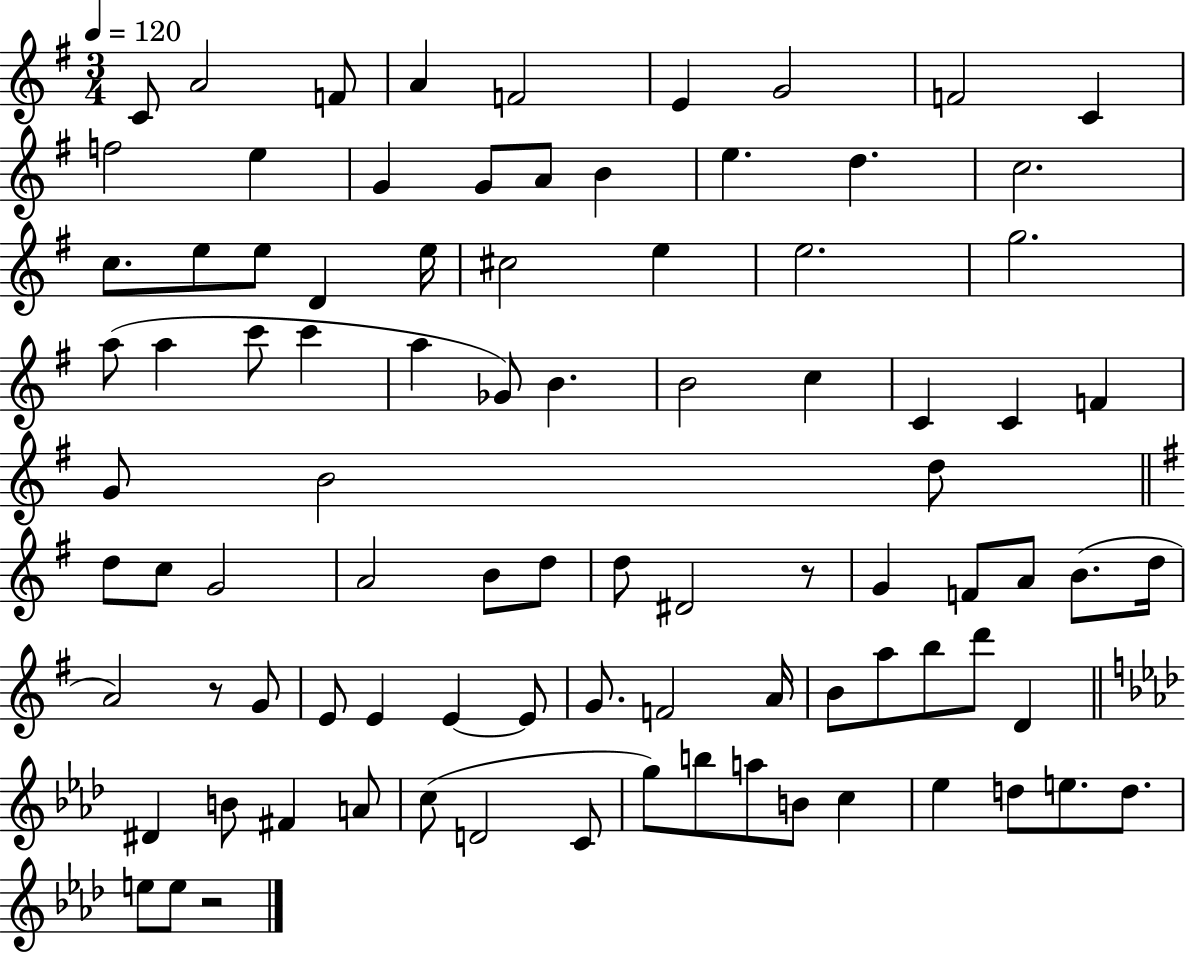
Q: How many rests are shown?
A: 3